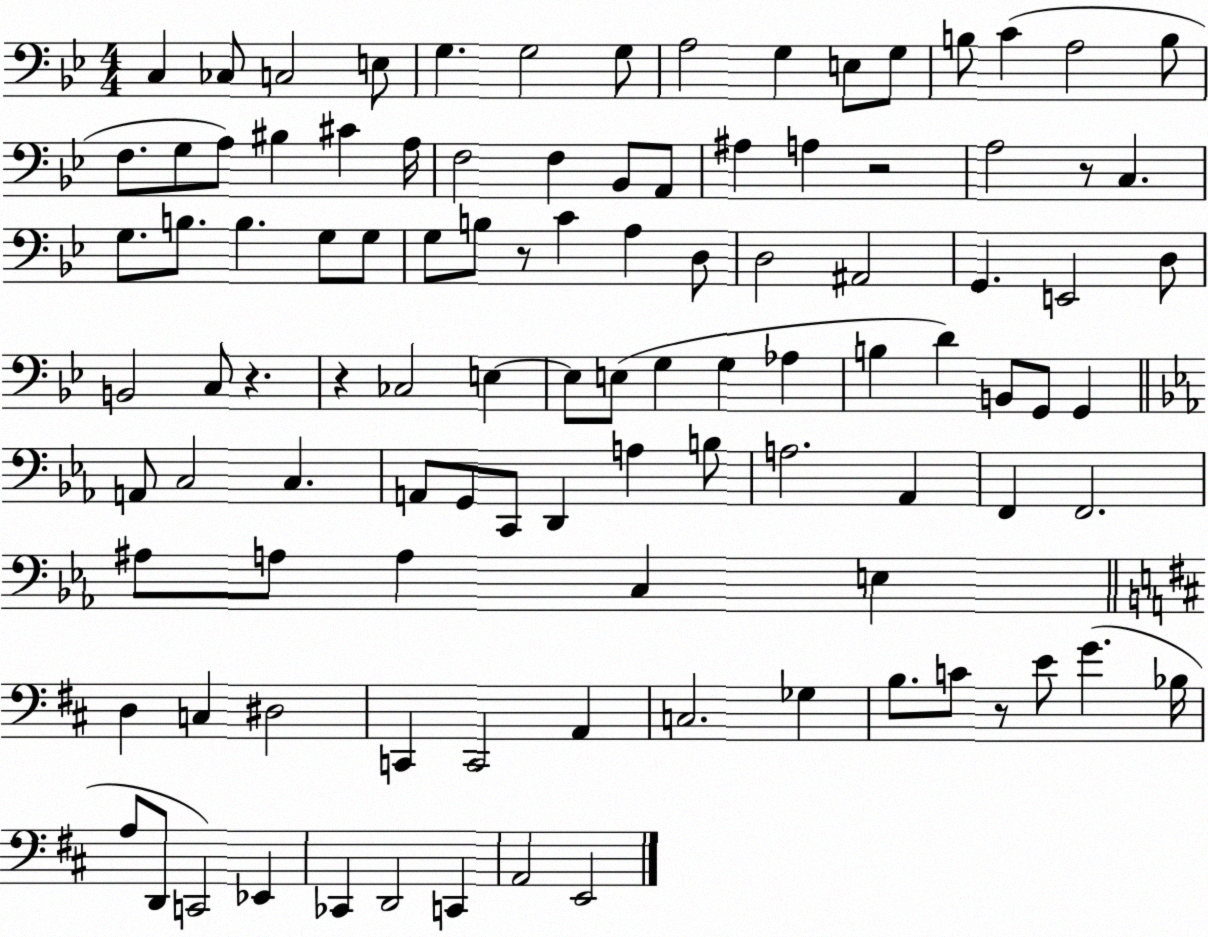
X:1
T:
M:4/4
L:1/8
K:Bb clef=bass
C,2 _C, =C,4 =E, | G,3 G,4 G, | A,4 G,2 =E, G, | =B, (C2 A,4 =B, |
F,3/2 G, A,) ^B,2 ^C2 A,/2 | F,4 F,2 B,, A,, | ^A,2 =A,2 z4 | A,4 z C,3 |
G,3/2 =B,3/2 =B,3 G, G, | G, =B, z C2 A,2 D, | D,4 ^A,,4 | G,,3 =E,,4 D, |
=B,,4 C, z3 | z2 _C,4 =E,2- | =E, (=E, G,2 G,2 _A,2 | =B,2 D2) =B,, G,, G,,2 ||
K:Cm clef=bass
=A,, C,4 C,3 | =A,, G,, C,, D,,2 =A,2 =B, | =A,6 _A,,2 | F,,2 F,,6 |
^A, =A, =A,2 C,2 =E,2 ||
K:D clef=bass
D,2 =C,2 ^D,4 | =C,,2 =C,,4 A,,2 | =C,6 _G,2 | B,3/2 =C z E (G3 _B,/2 |
A, D,, =C,,4) _E,,2 | _C,,2 D,,4 =C,,2 | A,,4 E,,4 |]